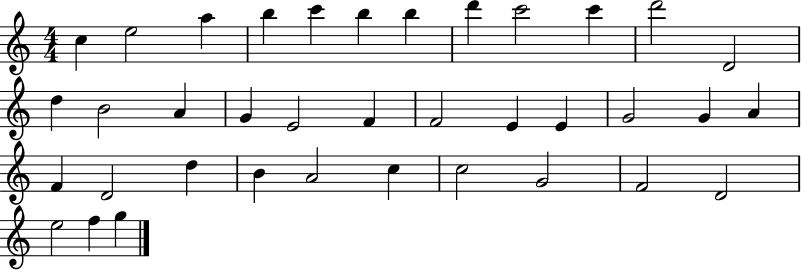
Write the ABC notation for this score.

X:1
T:
M:4/4
L:1/8
K:C
c2 e4 a2 | b2 c'2 b2 b2 | d'2 c'4 c'2 | d'4 D4 |
d2 B4 A2 | G2 E4 F2 | F4 E2 E2 | G4 G2 A2 |
F2 D4 d2 | B2 A4 c2 | c4 G4 | F4 D4 |
e4 f2 g2 |]